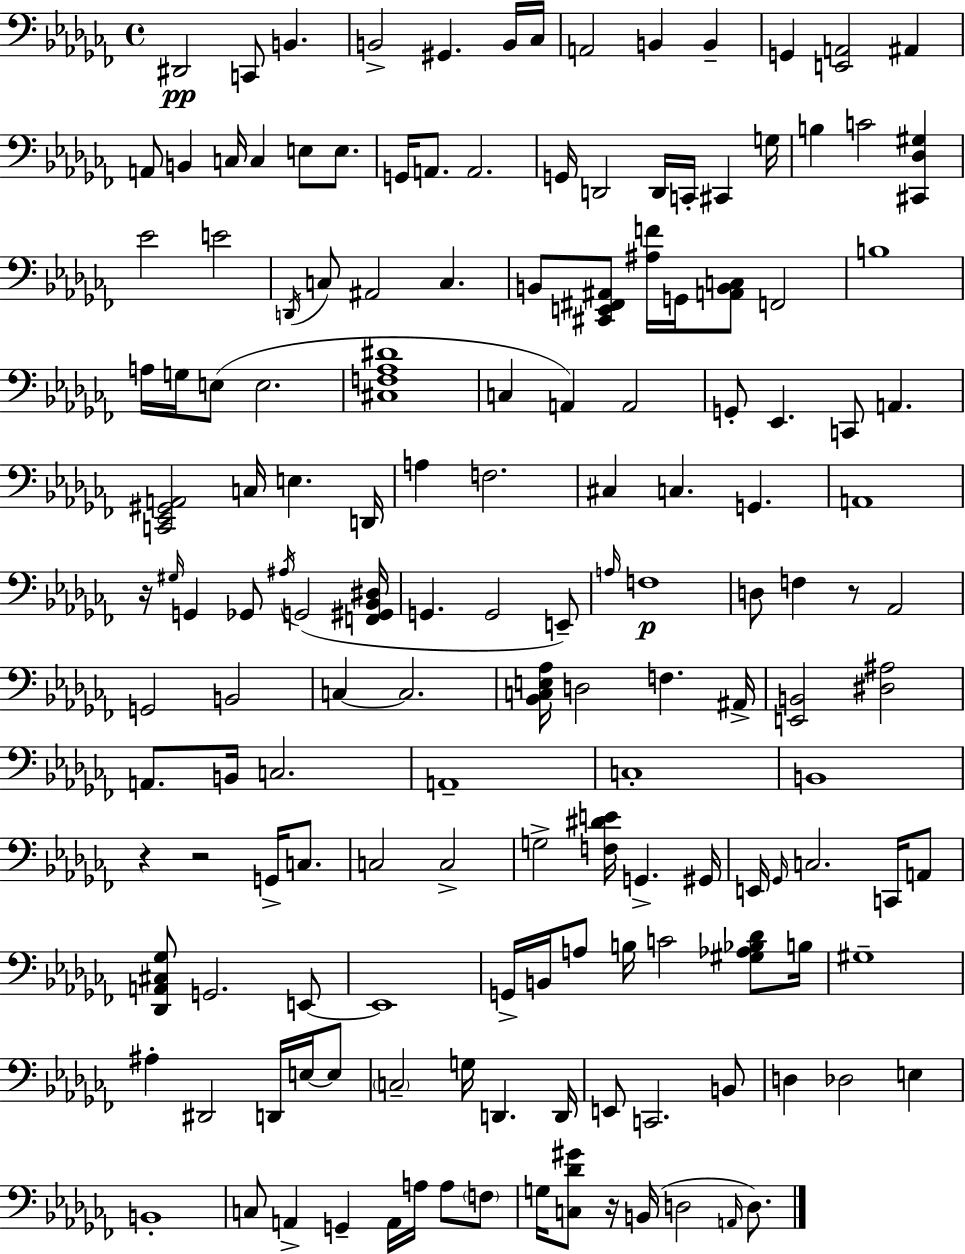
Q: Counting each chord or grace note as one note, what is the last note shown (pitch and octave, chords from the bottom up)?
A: D3